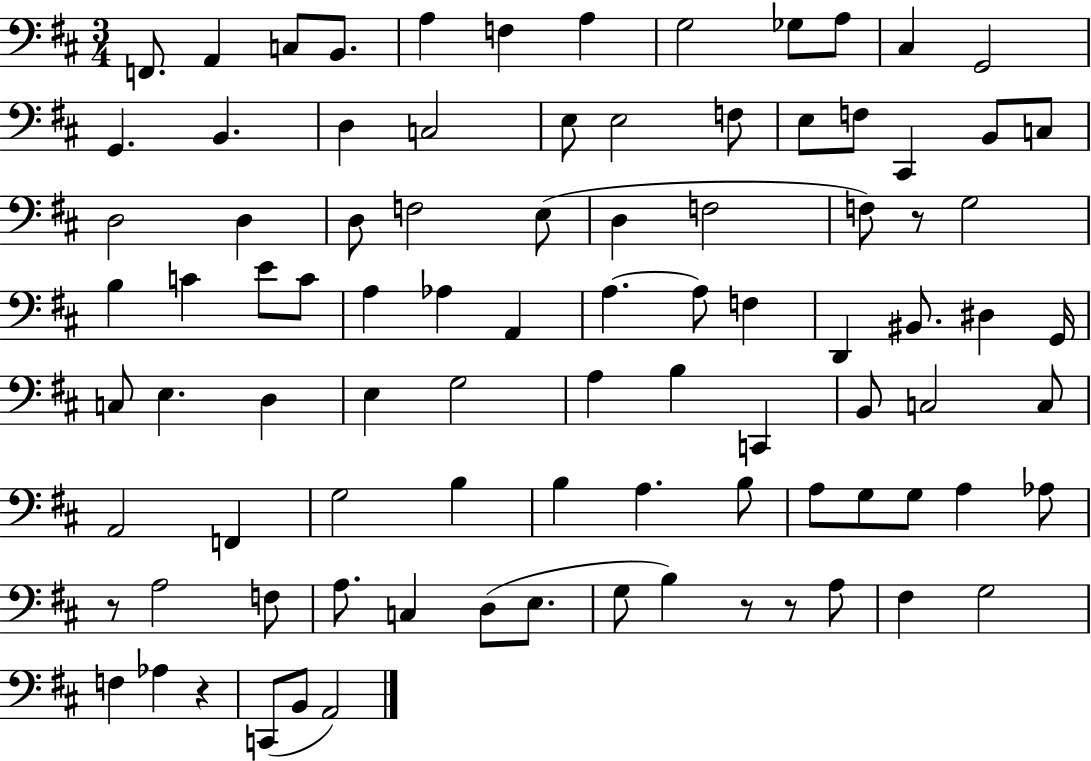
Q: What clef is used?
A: bass